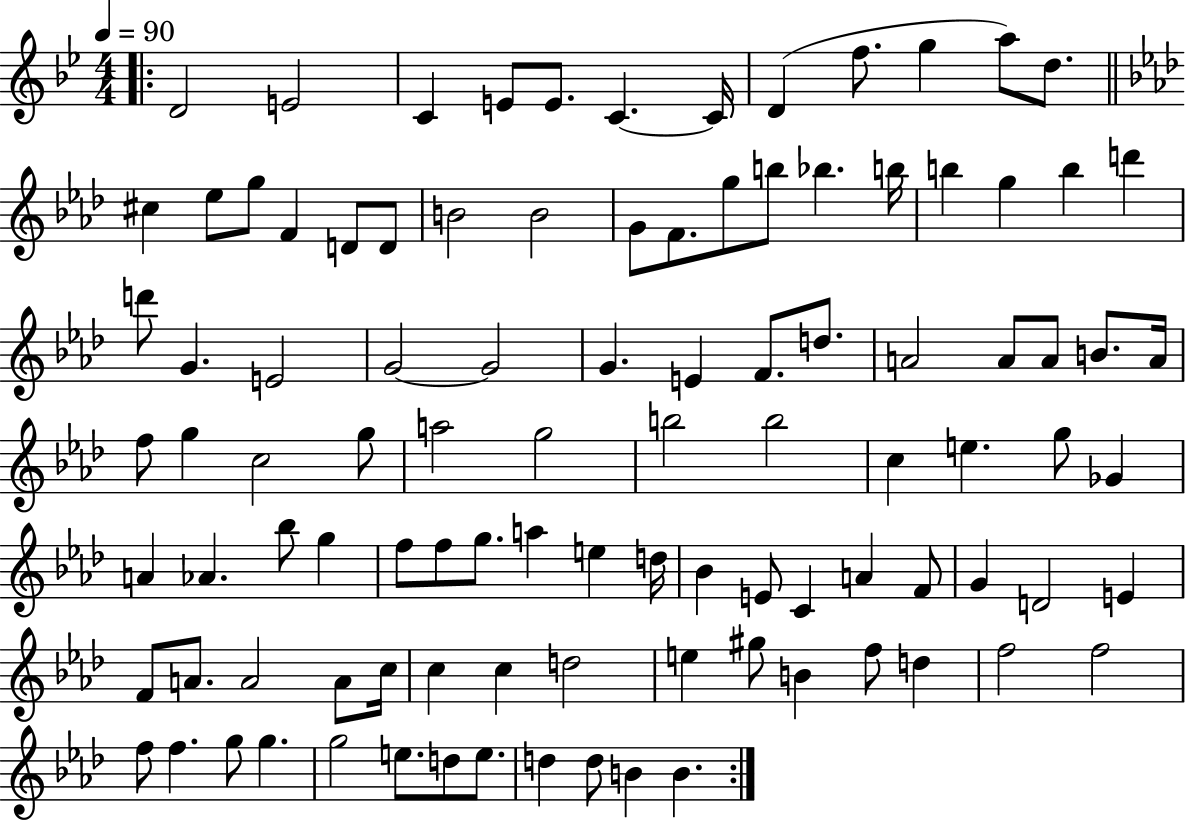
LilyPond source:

{
  \clef treble
  \numericTimeSignature
  \time 4/4
  \key bes \major
  \tempo 4 = 90
  \repeat volta 2 { \bar ".|:" d'2 e'2 | c'4 e'8 e'8. c'4.~ c'16 | d'4( f''8. g''4 a''8) d''8. | \bar "||" \break \key aes \major cis''4 ees''8 g''8 f'4 d'8 d'8 | b'2 b'2 | g'8 f'8. g''8 b''8 bes''4. b''16 | b''4 g''4 b''4 d'''4 | \break d'''8 g'4. e'2 | g'2~ g'2 | g'4. e'4 f'8. d''8. | a'2 a'8 a'8 b'8. a'16 | \break f''8 g''4 c''2 g''8 | a''2 g''2 | b''2 b''2 | c''4 e''4. g''8 ges'4 | \break a'4 aes'4. bes''8 g''4 | f''8 f''8 g''8. a''4 e''4 d''16 | bes'4 e'8 c'4 a'4 f'8 | g'4 d'2 e'4 | \break f'8 a'8. a'2 a'8 c''16 | c''4 c''4 d''2 | e''4 gis''8 b'4 f''8 d''4 | f''2 f''2 | \break f''8 f''4. g''8 g''4. | g''2 e''8. d''8 e''8. | d''4 d''8 b'4 b'4. | }
}